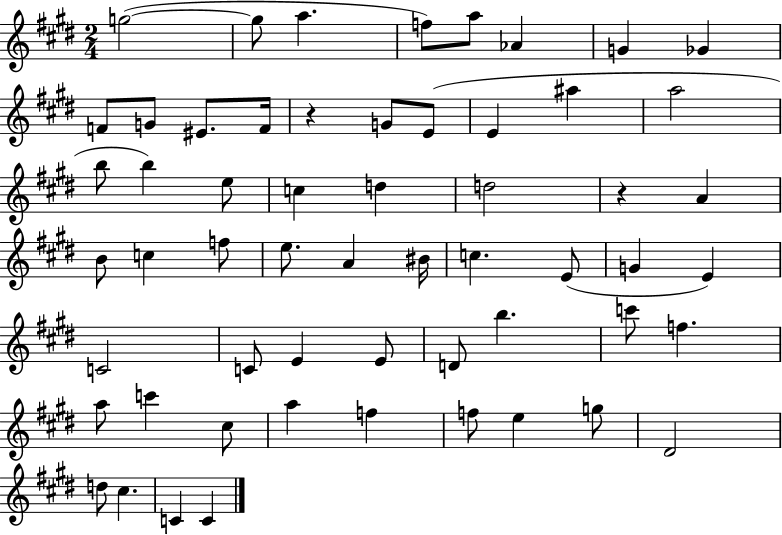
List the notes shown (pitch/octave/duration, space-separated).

G5/h G5/e A5/q. F5/e A5/e Ab4/q G4/q Gb4/q F4/e G4/e E#4/e. F4/s R/q G4/e E4/e E4/q A#5/q A5/h B5/e B5/q E5/e C5/q D5/q D5/h R/q A4/q B4/e C5/q F5/e E5/e. A4/q B#4/s C5/q. E4/e G4/q E4/q C4/h C4/e E4/q E4/e D4/e B5/q. C6/e F5/q. A5/e C6/q C#5/e A5/q F5/q F5/e E5/q G5/e D#4/h D5/e C#5/q. C4/q C4/q